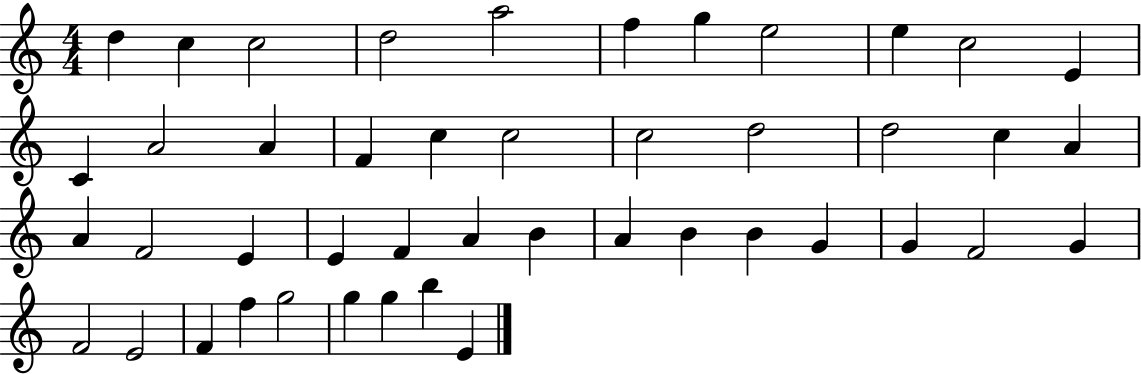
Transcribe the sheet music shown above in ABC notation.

X:1
T:
M:4/4
L:1/8
K:C
d2 c2 c4 | d4 a4 | f2 g2 e4 | e2 c4 E2 |
C2 A4 A2 | F2 c2 c4 | c4 d4 | d4 c2 A2 |
A2 F4 E2 | E2 F2 A2 B2 | A2 B2 B2 G2 | G2 F4 G2 |
F4 E4 | F2 f2 g4 | g2 g2 b2 E2 |]